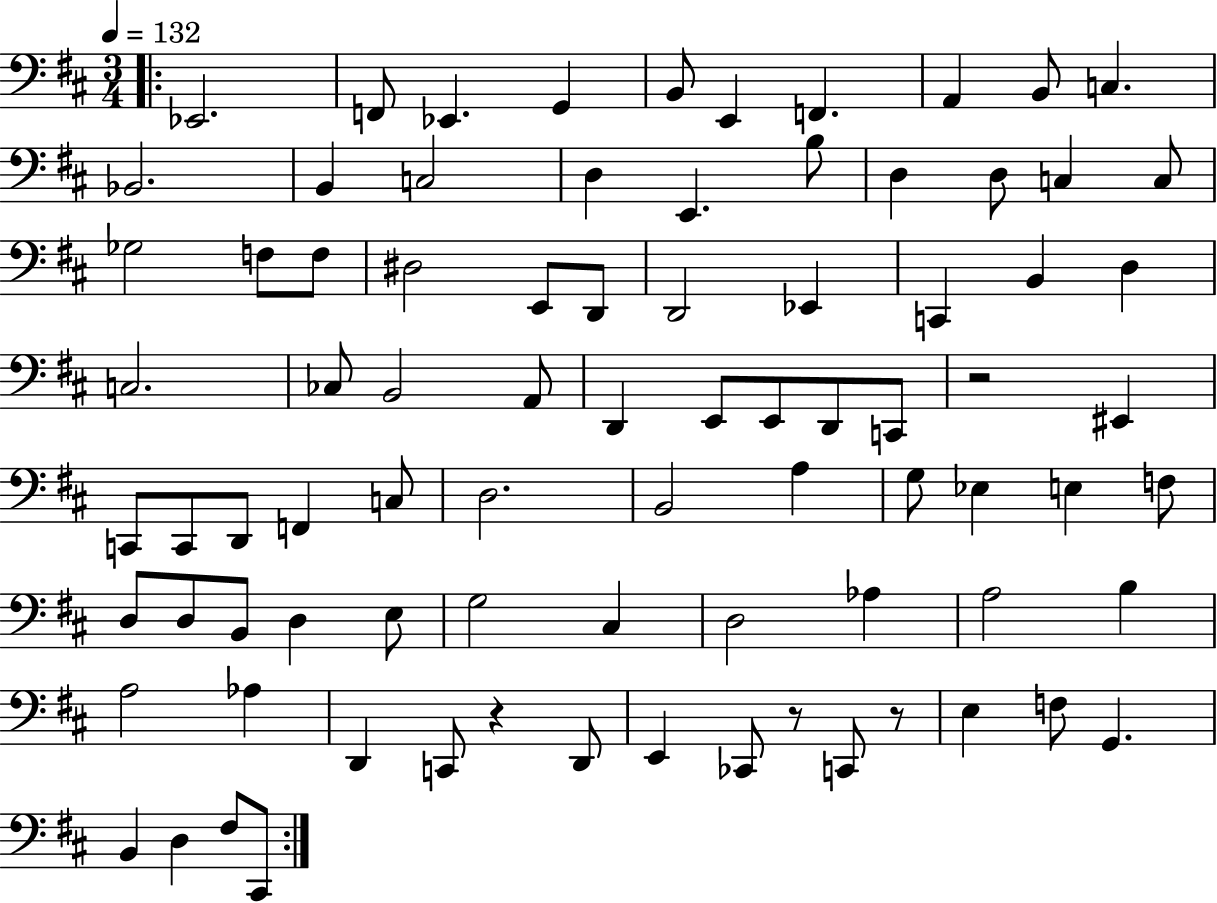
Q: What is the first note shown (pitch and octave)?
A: Eb2